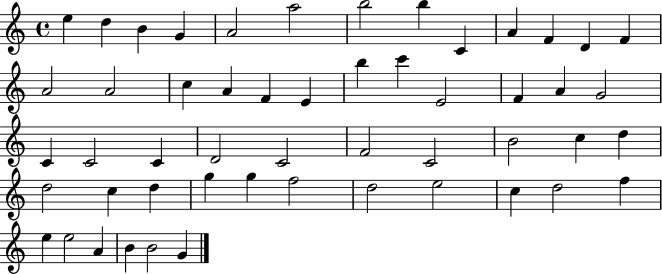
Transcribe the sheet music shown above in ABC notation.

X:1
T:
M:C
L:1/8
K:C
e2 d2 B2 G2 | A4 a4 | b4 b2 C2 | A2 F2 D2 F2 |
A4 A4 | c2 A2 F2 E2 | b2 c'2 E4 | F2 A2 G4 |
C2 C4 C2 | D4 C4 | F4 C4 | B4 c2 d2 |
d4 c2 d2 | g2 g2 f4 | d4 e4 | c2 d4 f2 |
e2 e4 A2 | B2 B4 G2 |]